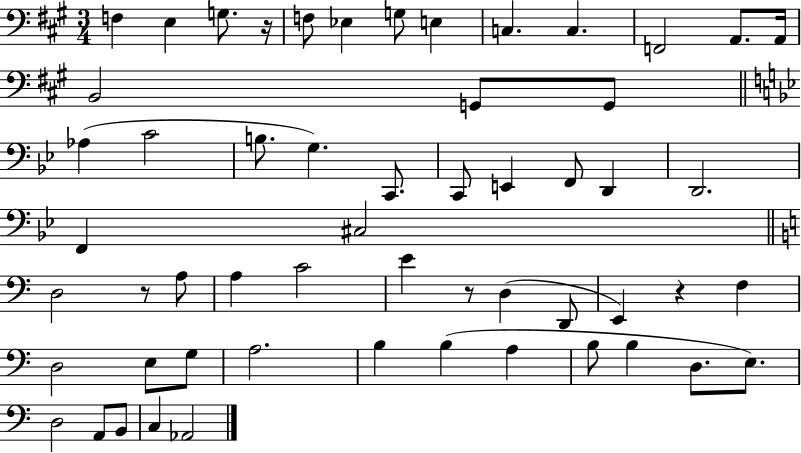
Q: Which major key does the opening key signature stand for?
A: A major